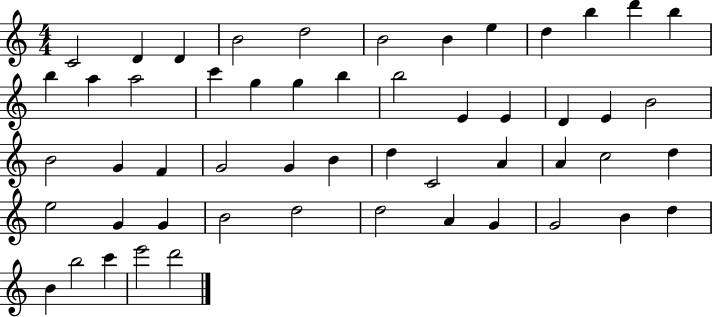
X:1
T:
M:4/4
L:1/8
K:C
C4 D2 D2 | B4 d4 | B4 B2 e2 | d2 b2 d'2 b2 |
b2 a2 a4 | c'2 g2 g2 b2 | b4 E2 E2 | D2 E2 B4 |
B4 G2 F2 | G4 G2 B2 | d2 C4 A2 | A2 c4 d2 |
e4 G2 G2 | B4 d4 | d4 A2 G2 | G4 B2 d2 |
B2 b4 c'2 | e'4 d'4 |]